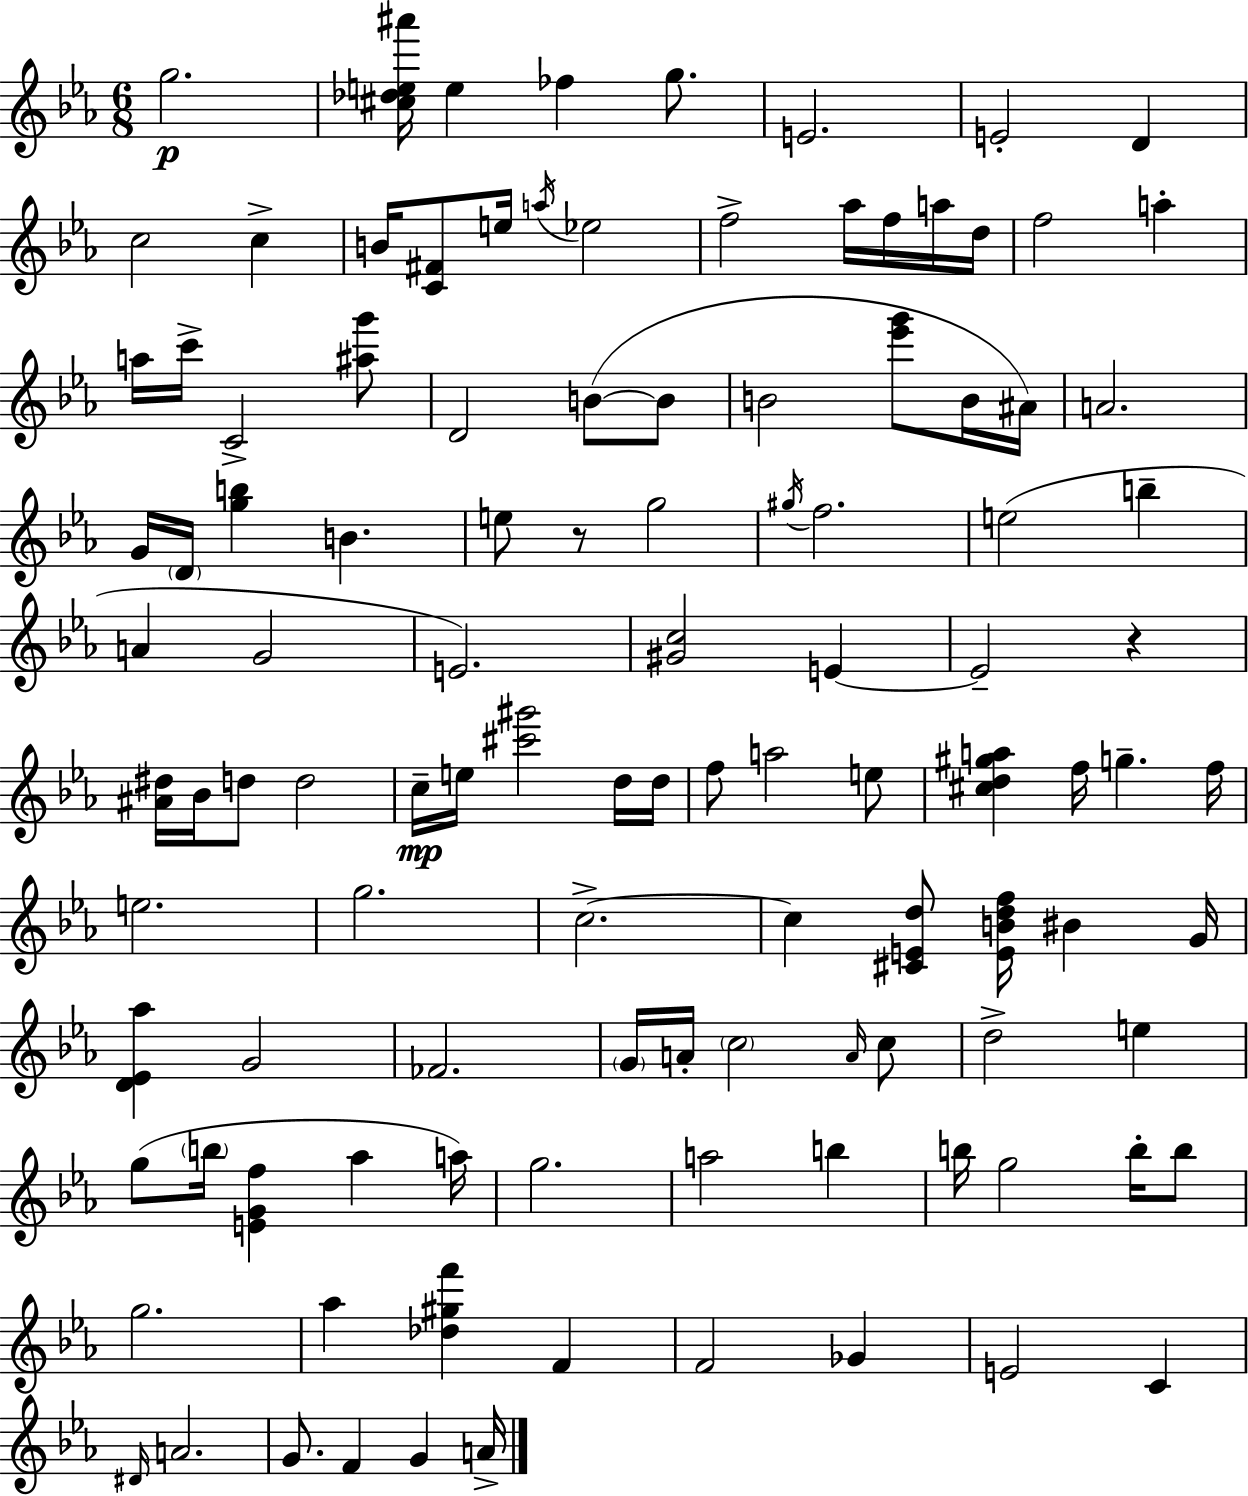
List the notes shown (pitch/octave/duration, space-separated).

G5/h. [C#5,Db5,E5,A#6]/s E5/q Fb5/q G5/e. E4/h. E4/h D4/q C5/h C5/q B4/s [C4,F#4]/e E5/s {A5/s} Eb5/h F5/h Ab5/s F5/s A5/s D5/s F5/h A5/q A5/s C6/s C4/h [A#5,G6]/e D4/h B4/e B4/e B4/h [Eb6,G6]/e B4/s A#4/s A4/h. G4/s D4/s [G5,B5]/q B4/q. E5/e R/e G5/h {G#5/s} F5/h. E5/h B5/q A4/q G4/h E4/h. [G#4,C5]/h E4/q E4/h R/q [A#4,D#5]/s Bb4/s D5/e D5/h C5/s E5/s [C#6,G#6]/h D5/s D5/s F5/e A5/h E5/e [C#5,D5,G#5,A5]/q F5/s G5/q. F5/s E5/h. G5/h. C5/h. C5/q [C#4,E4,D5]/e [E4,B4,D5,F5]/s B#4/q G4/s [D4,Eb4,Ab5]/q G4/h Fb4/h. G4/s A4/s C5/h {A4/s} C5/e D5/h E5/q G5/e B5/s [E4,G4,F5]/q Ab5/q A5/s G5/h. A5/h B5/q B5/s G5/h B5/s B5/e G5/h. Ab5/q [Db5,G#5,F6]/q F4/q F4/h Gb4/q E4/h C4/q {D#4/s} A4/h. G4/e. F4/q G4/q A4/s